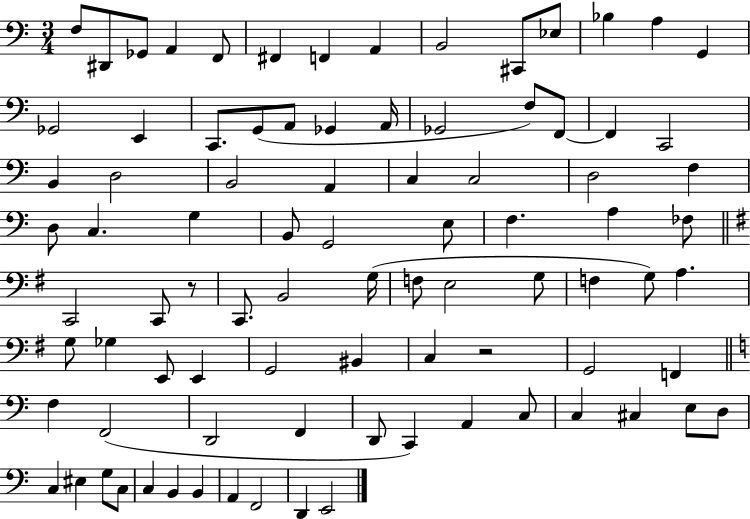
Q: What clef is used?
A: bass